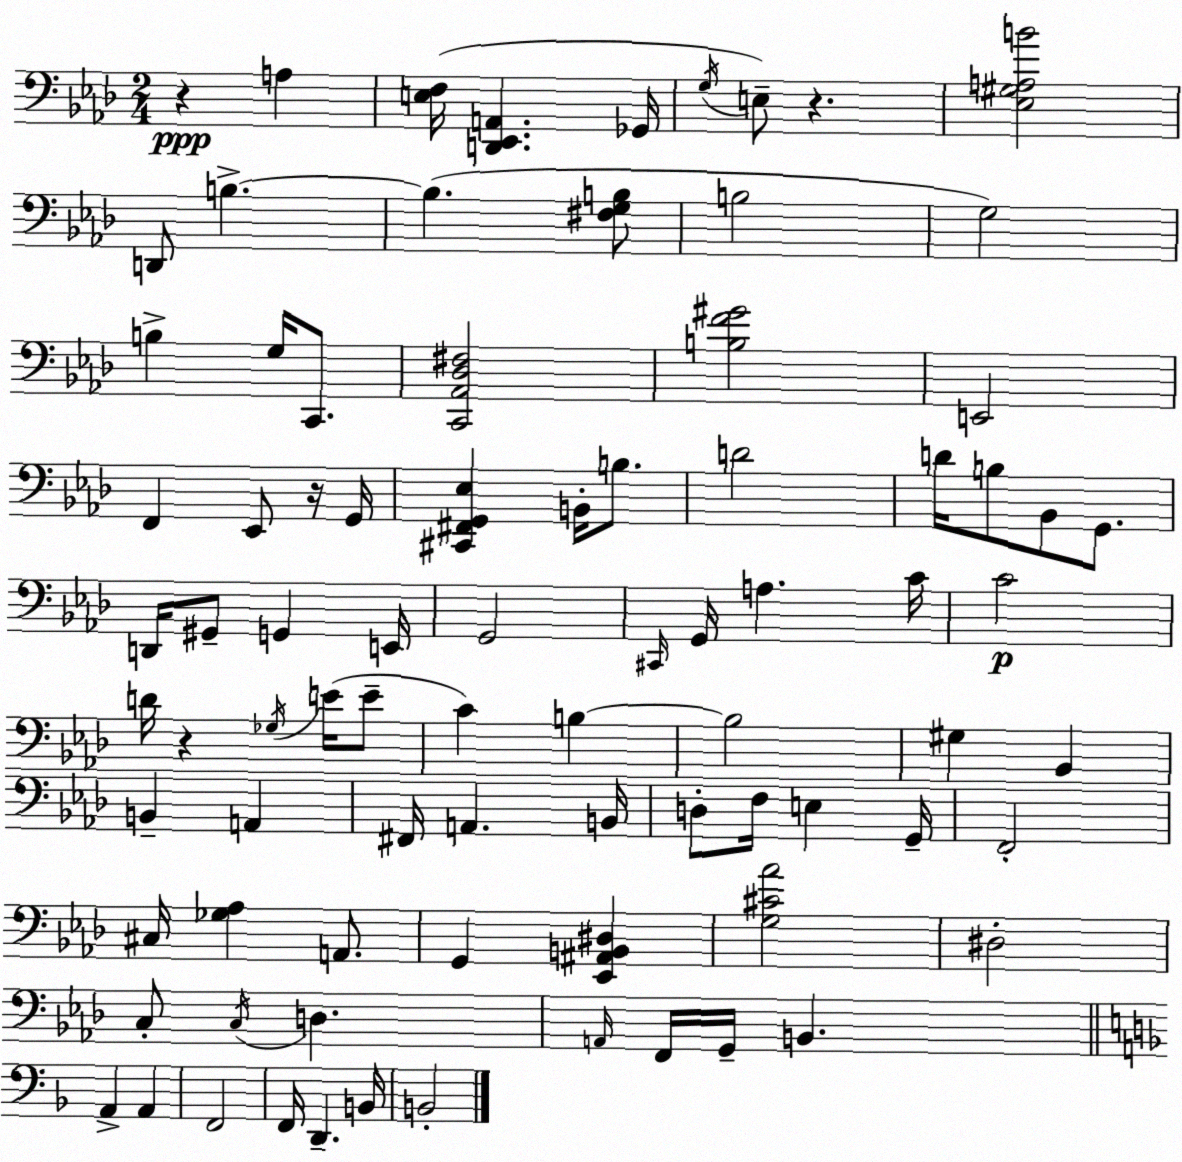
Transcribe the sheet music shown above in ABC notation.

X:1
T:
M:2/4
L:1/8
K:Fm clef=bass
!ppp!z2 =A,2 | ([=E,F,]/2 [=D,,_E,,=A,,]3 _G,,/2 | {/G,/2} !tenuto!=E,) z3 | [E,^G,=A,=B]4 |
=D,, !accent!=B,3- | (=B,3 [^F,G,=B,] | =B,4 | G,4) |
!accent!=B,2 G,/2 C,,3/2 | [C,,A,,D,^F,]4 | [=B,F^G]4 | =E,,4 |
F,,2 E,, z/2 G,,/2 | [^C,,^F,,G,,E,]2 .=B,,/2 =B,3/2 | =D4 | =D/2 =B, _B,, G,,3/2 |
=D,,/2 !tenuto!^G,, =G,,2 =E,,/2 | G,,4 | {^C,,/2} G,,/2 =A,3 =C/2 | !p!C4 |
=D/2 z2 {/_G,/2} (=E/2 !tenuto!=E | C2) =B,2- | =B,4 | ^G,2 B,,2 |
!tenuto!=B,,2 =A,,2 | ^F,,/2 =A,,3 =B,,/2 | .=D, F,/2 =E,2 !tenuto!G,,/2 | .F,,4 |
^C,/2 [_G,A,]2 =A,,3/2 | G,,2 [E,,^A,,=B,,^D,]2 | [G,^CA]4 | .^D,4 |
.C, {/C,/2} =D,3 | {=A,,/2} F,,/2 !tenuto!G,,/2 =B,,3 ||
K:F clef=bass
!accent!A,,2 A,,2 | F,,4 | F,,/2 !tenuto!D,,3 =B,,/2 | .=B,,4 |]